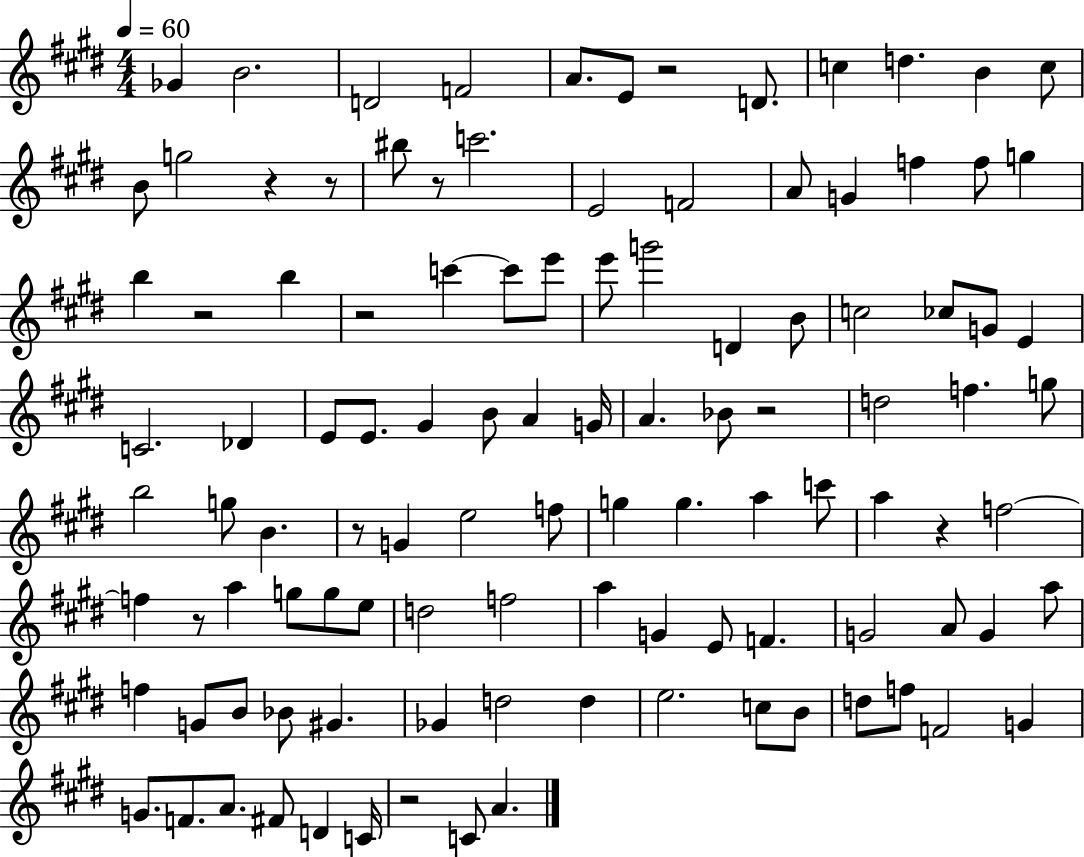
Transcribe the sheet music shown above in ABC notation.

X:1
T:
M:4/4
L:1/8
Q:1/4=60
K:E
_G2 B6 | =D4 =F4 | A3/2 E z4 =D3/2 | =c2 =d3 B2 =c |
B =g4 z2 z | ^b z =c'6 | E4 =F4 | A =G2 =f2 =f =g2 |
b2 z4 b2 | z4 =c'2- =c' e' | e' =g'4 =D2 B | =c4 _c =G E2 |
=C6 _D2 | E E3/2 G2 B A2 =G/2 | A3 _B z4 | =d4 =f3 =g |
b4 =g B3 | z =G2 e4 =f | =g2 =g3 a2 =c' | a2 z2 =f4- |
=f2 z a2 =g =g e | =d4 =f4 | a2 =G2 E =F3 | =G4 A =G2 a |
=f2 =G B _B ^G3 | _G2 =d4 =d2 | e6 =c B | =d =f =F4 =G2 |
=G3/2 =F3/2 A3/2 ^F =D2 =C/2 | z4 =C A3 |]